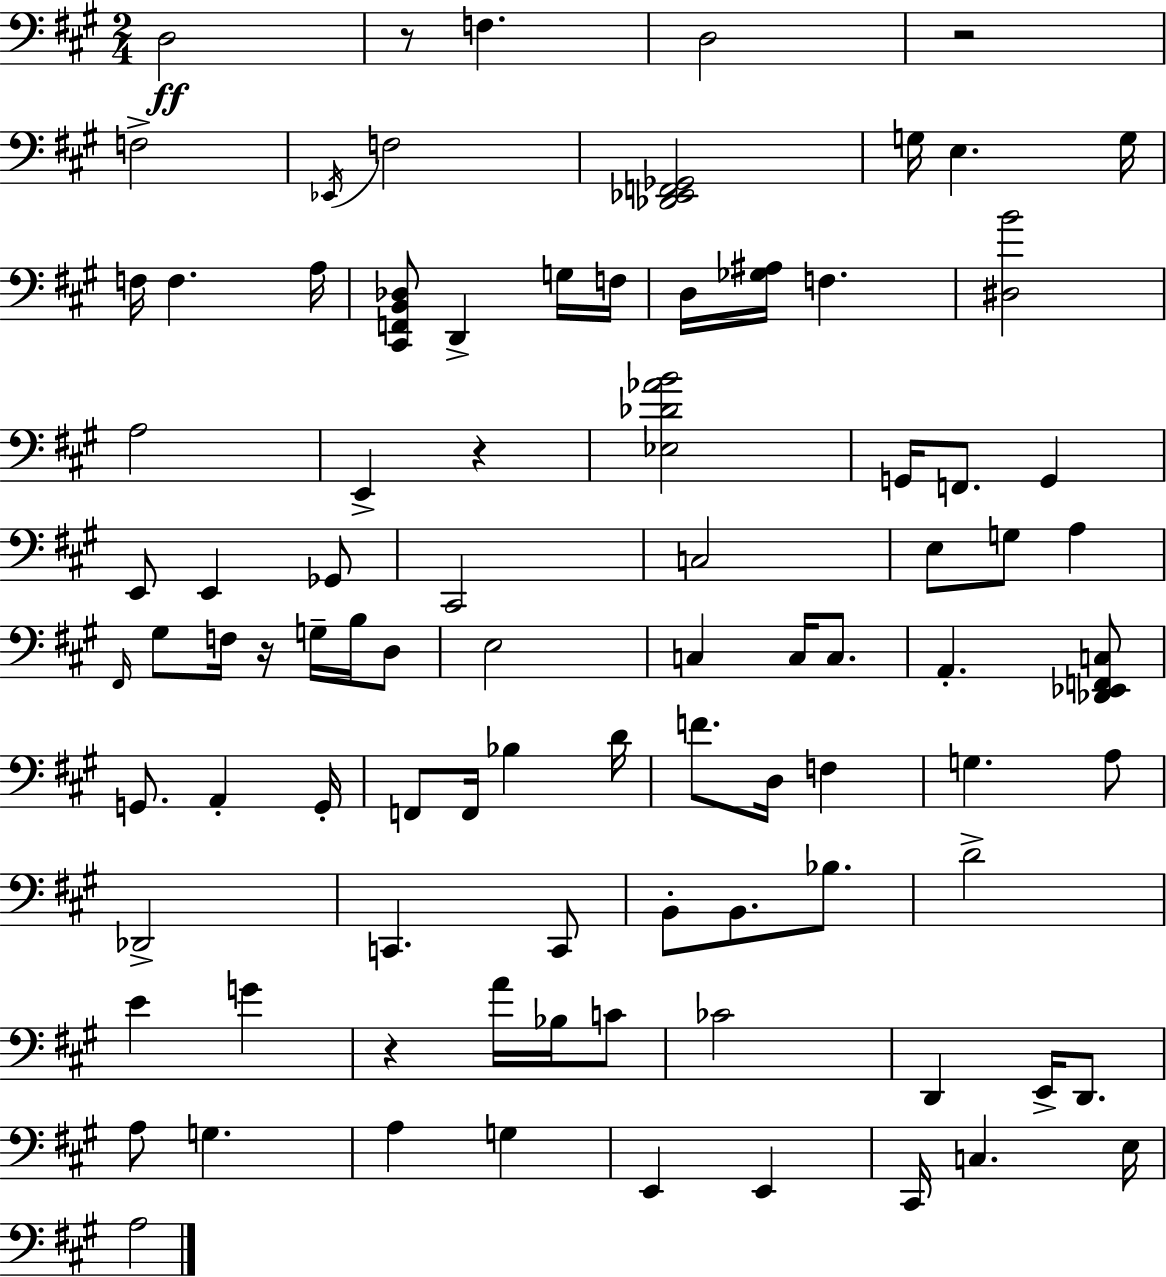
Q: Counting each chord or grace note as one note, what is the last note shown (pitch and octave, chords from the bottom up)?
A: A3